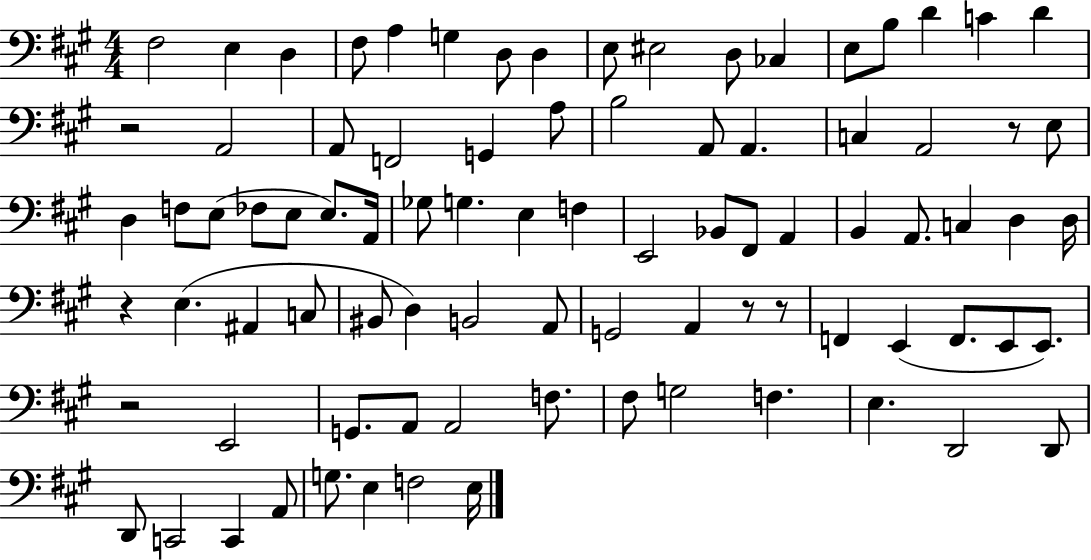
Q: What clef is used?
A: bass